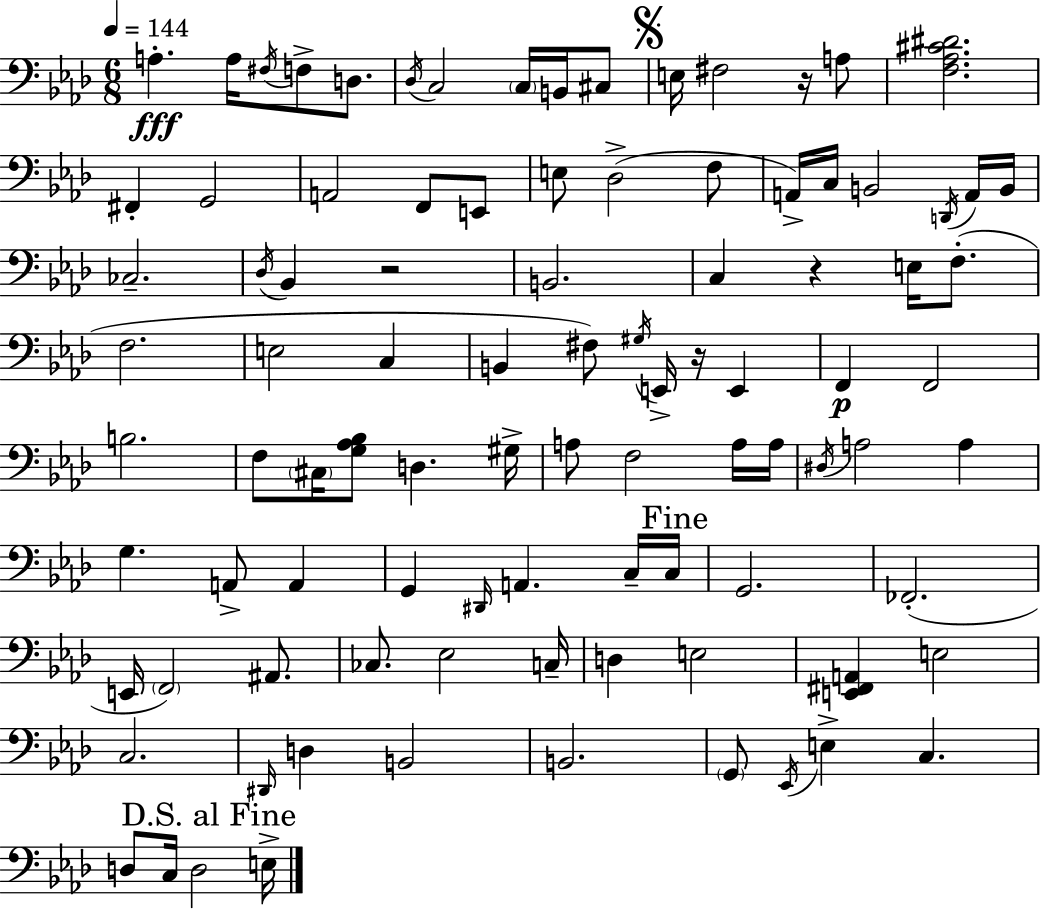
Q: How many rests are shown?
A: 4